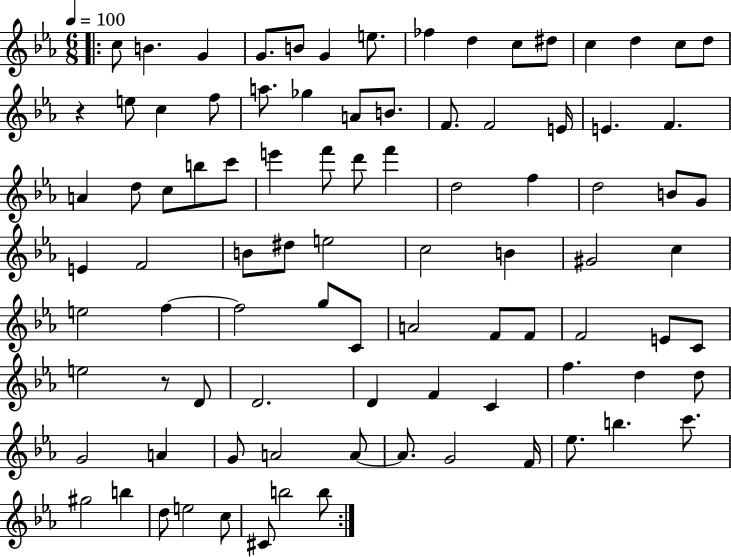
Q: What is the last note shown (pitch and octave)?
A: B5